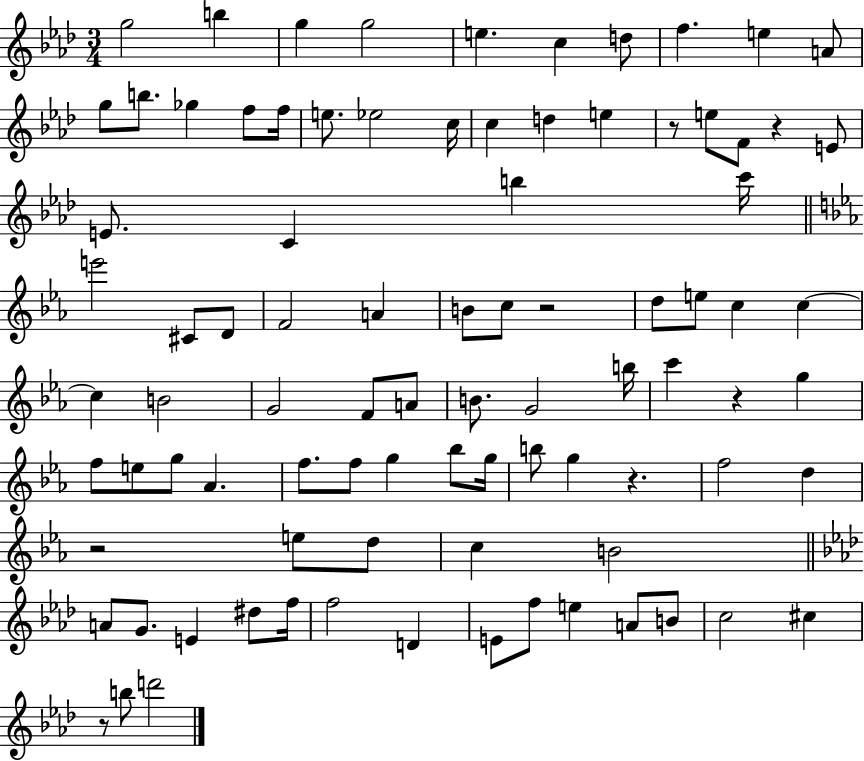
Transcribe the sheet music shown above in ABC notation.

X:1
T:
M:3/4
L:1/8
K:Ab
g4 =b2 | g2 g4 | =e3 c2 =d | f3 =e2 =A |
g =b3/2 _g2 f f/2 | =e3/2 _e4 c/2 | c2 =d2 =e2 | z =e F z2 =E |
=E3/2 C2 =b2 c'/2 ||
K:Eb
=e'4 ^C D | F4 =A2 | =B c z4 | d =e c2 c2- |
c2 =B4 | G4 F =A | =B3/2 G4 =b/2 | c'2 z2 g2 |
f =e g A3 | f3/2 f g2 b g/2 | =b g2 z3 | f4 d2 |
z4 =e d | c2 =B4 ||
K:Ab
=A G3/2 =E2 ^d f/2 | f4 =D2 | =E f =e2 =A =B | c4 ^c2 |
z =b =d'4 |]